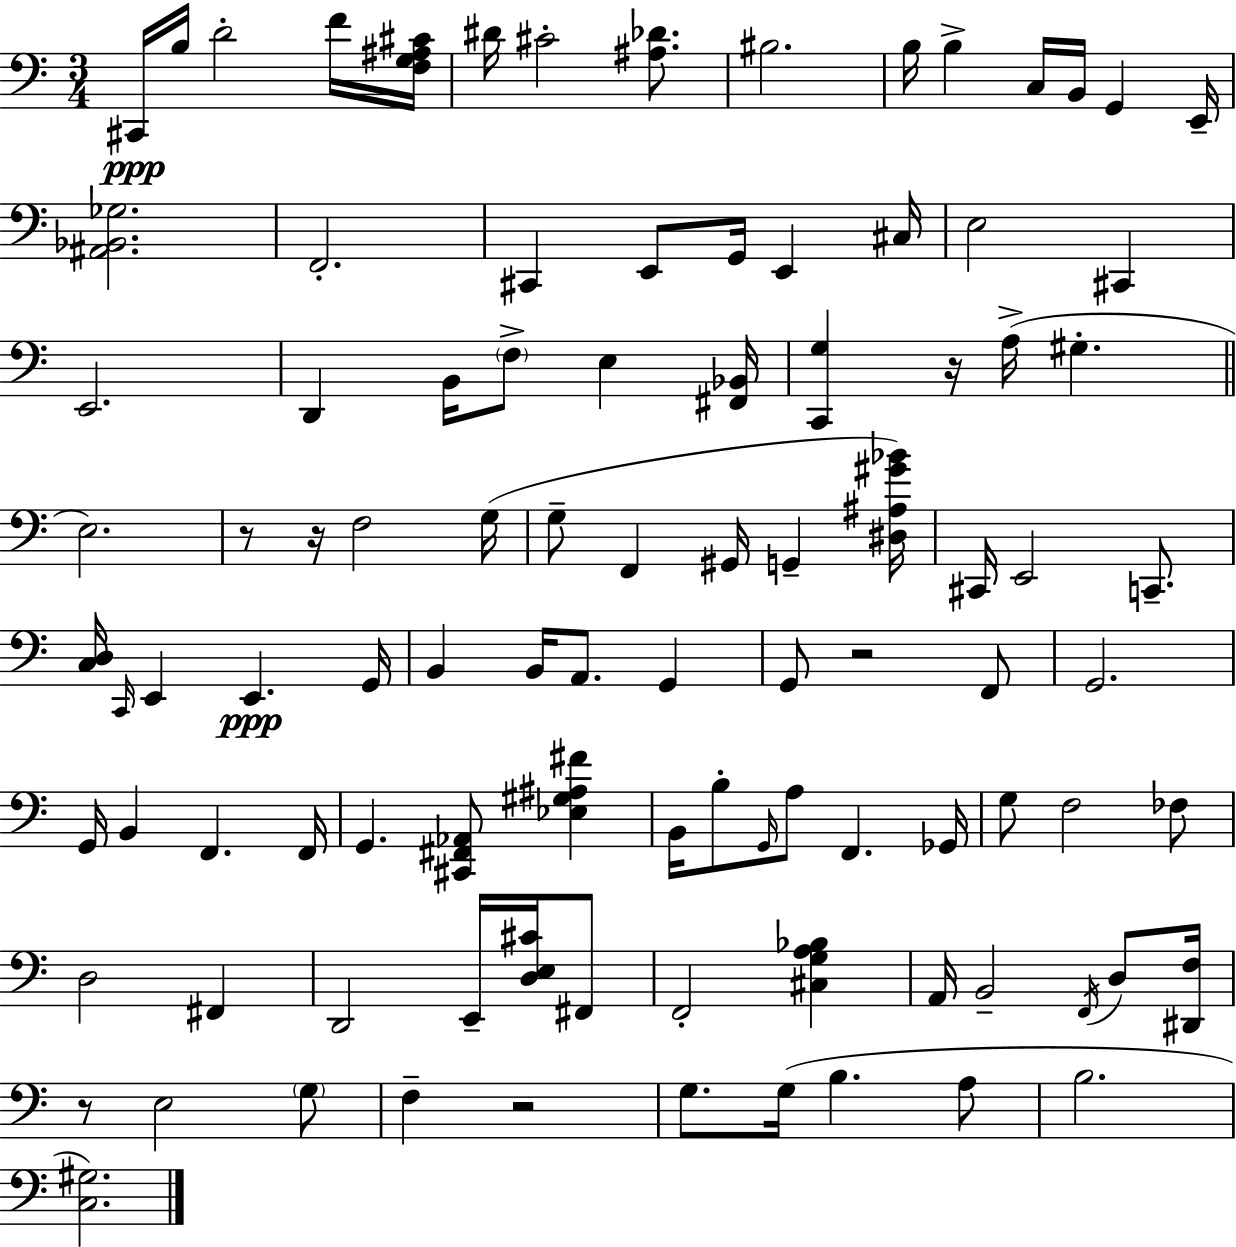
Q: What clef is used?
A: bass